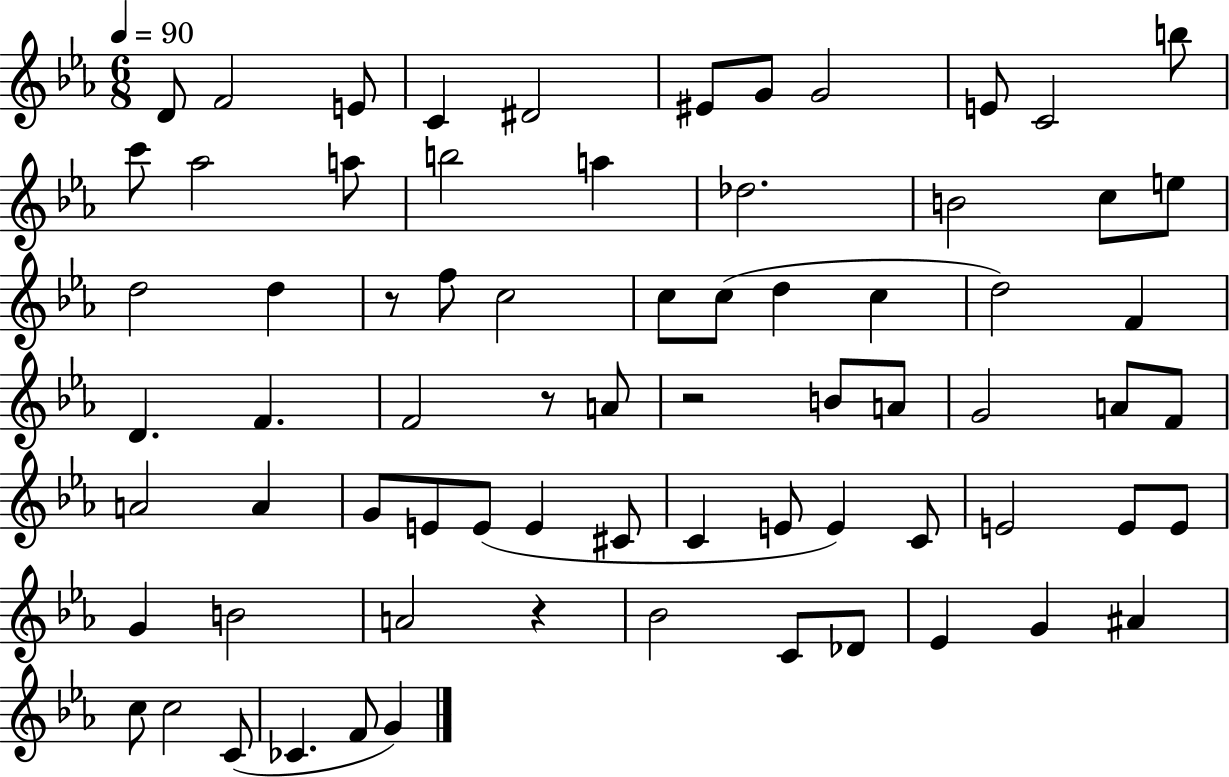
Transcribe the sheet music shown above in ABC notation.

X:1
T:
M:6/8
L:1/8
Q:1/4=90
K:Eb
D F4 =E | C2 ^D4 | ^E G G4 | =E C4 =b |
c' a4 =a | =b4 =a2 | _d6 | =B4 c =e |
d4 d2 | z f c4 | c (c d2 c2 | d4) F2 |
D3 F3 | F4 z =A | z4 =B =A | G4 =A F |
=A4 =A2 | G =E (=E =E2 ^C | C2 =E =E2) C | =E4 =E =E |
G2 =B4 | =A4 z2 | B4 C _D | E2 G2 ^A2 |
c c4 (C | _C3 F G2) |]